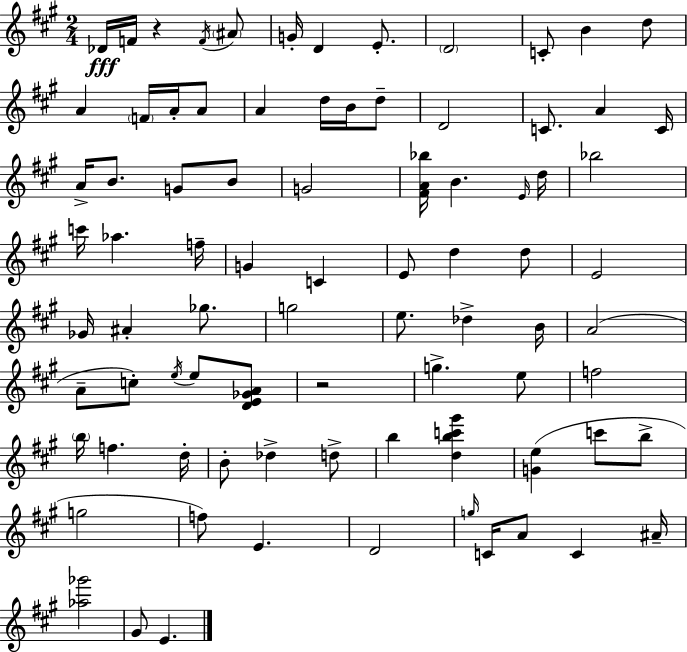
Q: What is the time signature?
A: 2/4